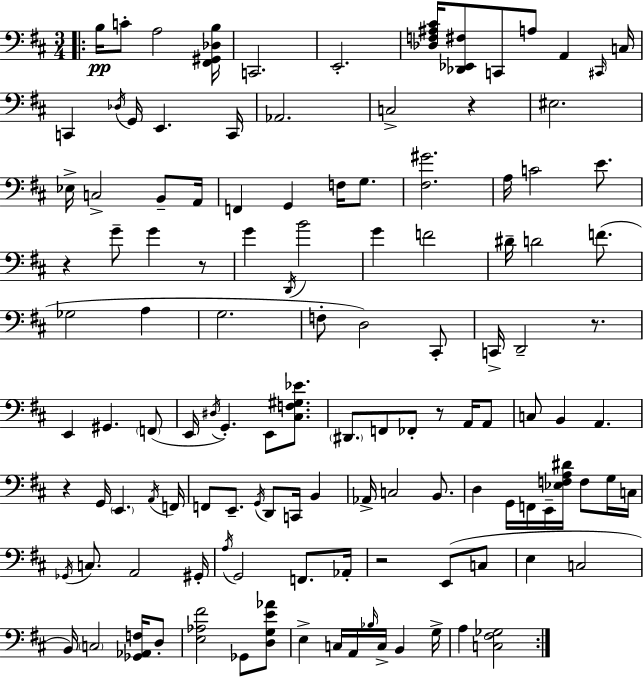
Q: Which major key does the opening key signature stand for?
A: D major